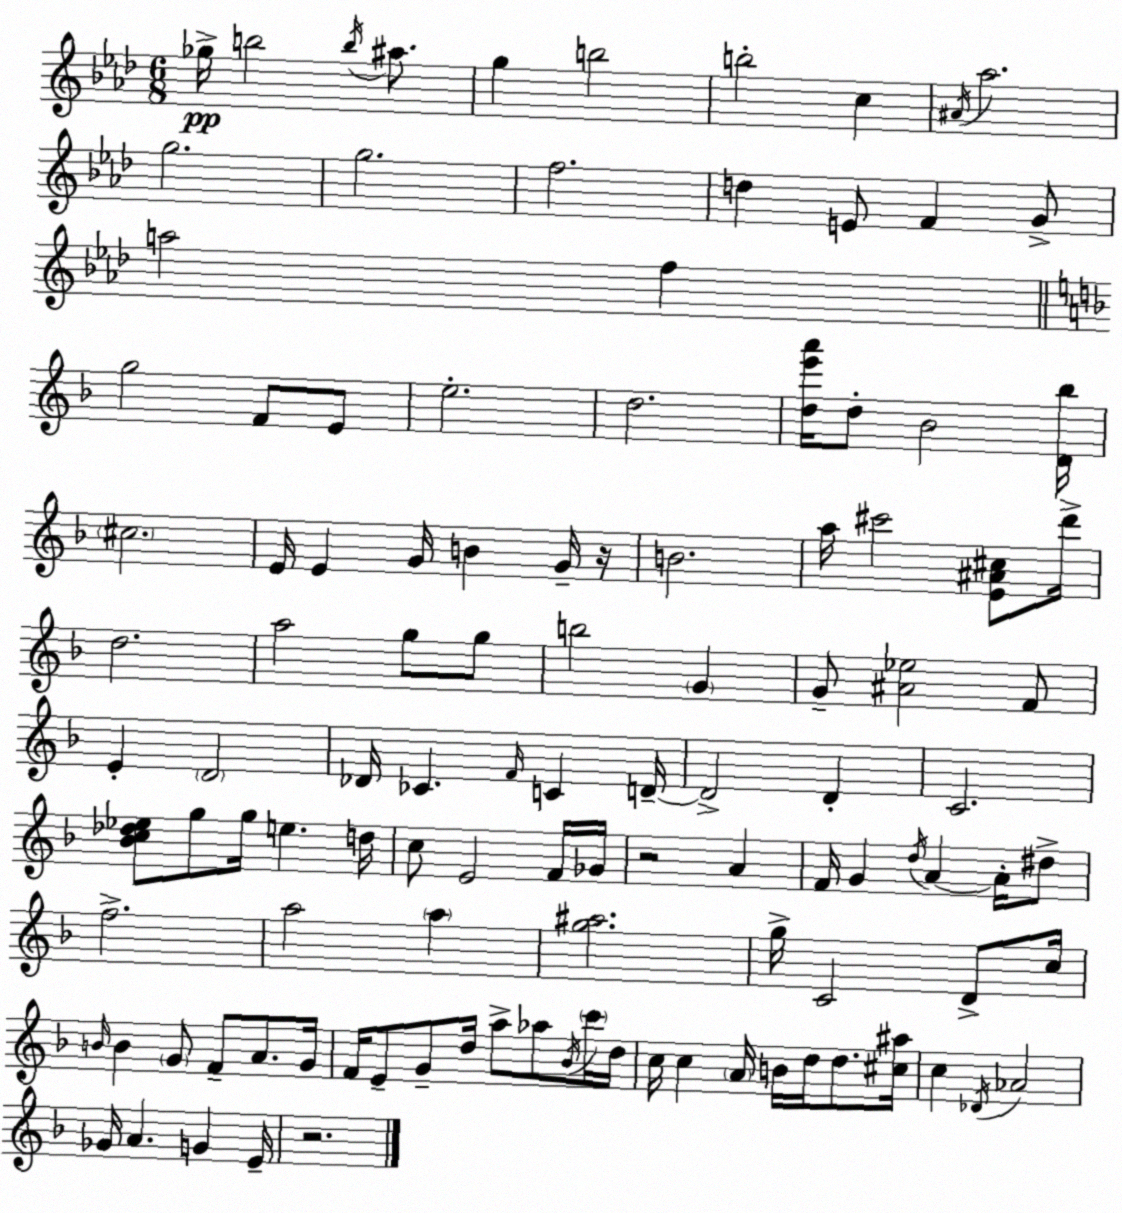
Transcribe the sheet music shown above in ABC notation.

X:1
T:
M:6/8
L:1/8
K:Ab
!pp!!accent!_g/2 =b4 {/=b/2} ^a3/2 | g2 =b4 | .=b4 c2 | {/^A/2} _a6 |
g6 | g6 | f6 | =d2 =E F2 !accent!G |
=a4 f2 ||
K:F
g4 F E | .e6 | d6 | [de'a']/2 .d B4 [Db]/2 |
^c6 | E/2 E2 G/2 =B2 !tenuto!G/2 z/2 | =B6 | a/2 ^c'4 [E^A^c] !accent!d'/2 |
d6 | a4 g g | =b4 G2 | !tenuto!G [^A_e]4 F |
.E2 D4 | _D/2 _C3 {F/2} =C2 !tenuto!=D/2- | !accent!D4 .D2 | C6 |
[Bc_d_e] g g/2 =e3 =d/2 | c E4 F/2 _G/2 | z4 A2 | F/2 G2 {/d/2} A2- .A/2 !accent!^d |
!accent!f6 | a4 a2 | [g^a]6 | !accent!g/2 C4 !accent!D c/2 |
{=B/2} =B2 G !tenuto!F A3/2 G/2 | F/2 !tenuto!E !tenuto!G d/2 !accent!a _a {/B/2} c'/2 d/2 | c/2 c2 A/2 =B/2 d/2 d3/2 [^c^a]/2 | c2 {/_D/2} _A4 |
_G/2 A3 =G2 !tenuto!E/2 | z6 |]